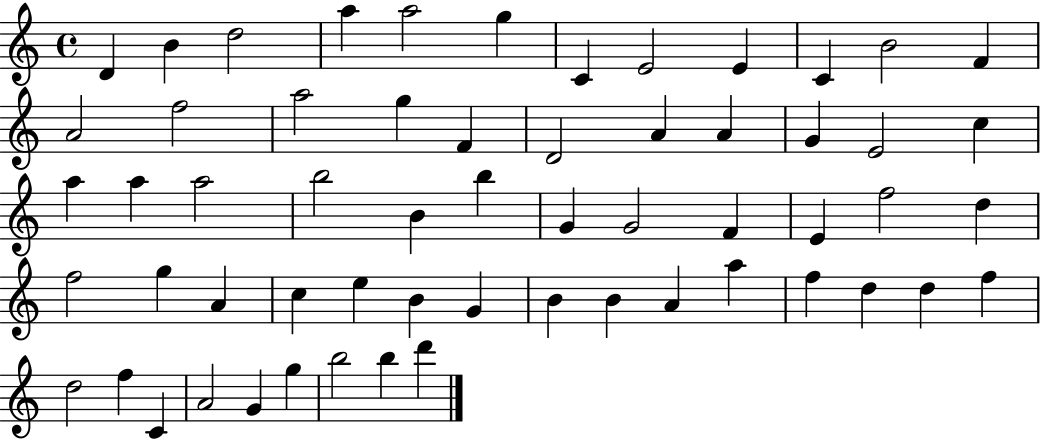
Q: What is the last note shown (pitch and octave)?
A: D6